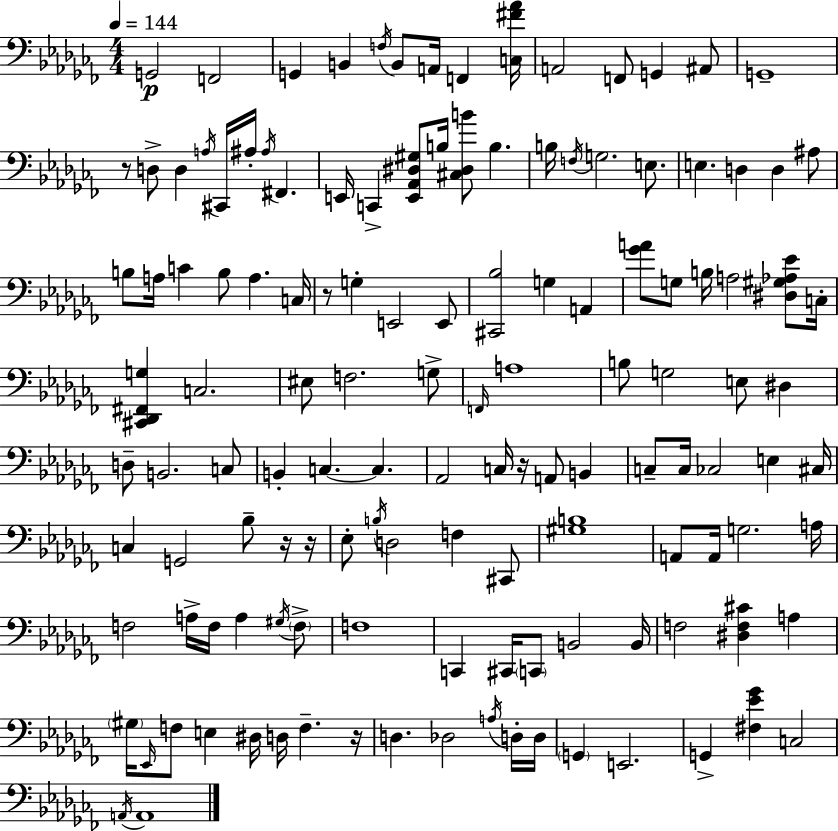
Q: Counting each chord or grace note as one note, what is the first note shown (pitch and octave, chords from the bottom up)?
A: G2